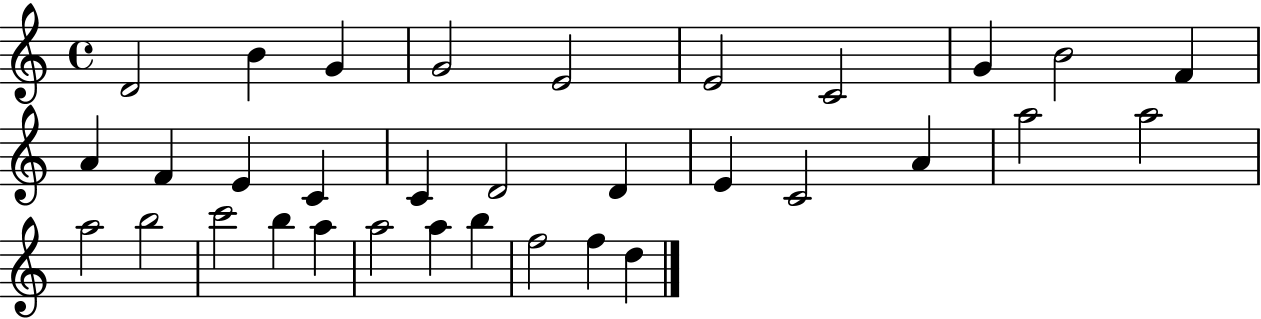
X:1
T:
M:C
L:1/8
K:C
D4 B2 G2 | G4 E4 | E4 C4 | G2 B4 F2 |
A2 F2 E2 C2 | C2 D4 D2 | E2 C4 A2 | a4 a4 |
a4 b4 | c'4 b2 a2 | a4 a2 b2 | f4 f2 d2 |]